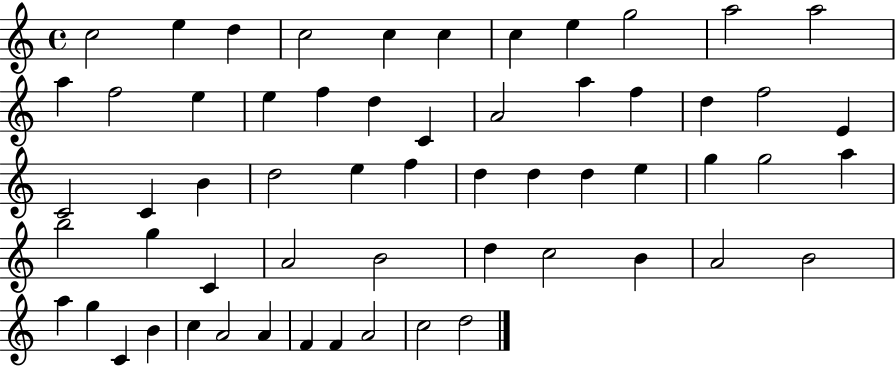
{
  \clef treble
  \time 4/4
  \defaultTimeSignature
  \key c \major
  c''2 e''4 d''4 | c''2 c''4 c''4 | c''4 e''4 g''2 | a''2 a''2 | \break a''4 f''2 e''4 | e''4 f''4 d''4 c'4 | a'2 a''4 f''4 | d''4 f''2 e'4 | \break c'2 c'4 b'4 | d''2 e''4 f''4 | d''4 d''4 d''4 e''4 | g''4 g''2 a''4 | \break b''2 g''4 c'4 | a'2 b'2 | d''4 c''2 b'4 | a'2 b'2 | \break a''4 g''4 c'4 b'4 | c''4 a'2 a'4 | f'4 f'4 a'2 | c''2 d''2 | \break \bar "|."
}